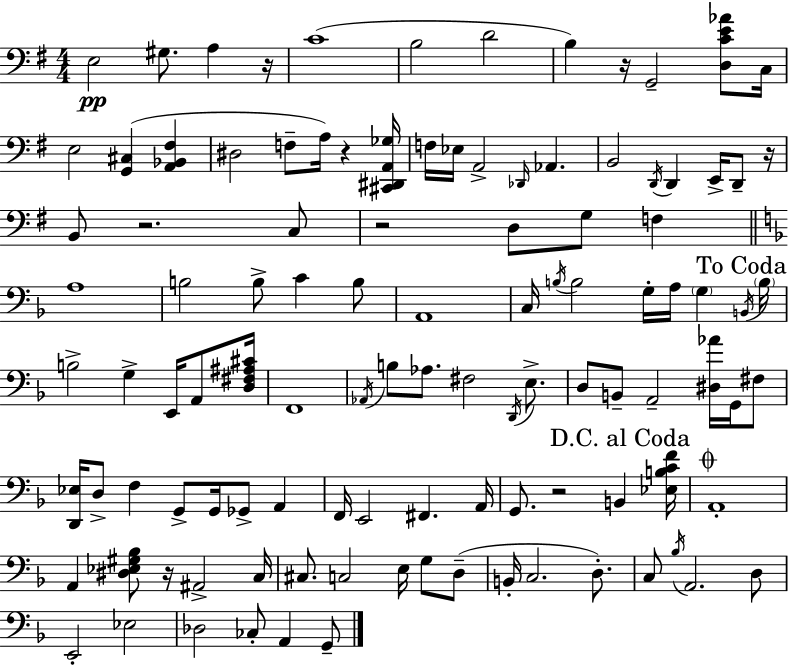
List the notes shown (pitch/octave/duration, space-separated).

E3/h G#3/e. A3/q R/s C4/w B3/h D4/h B3/q R/s G2/h [D3,C4,E4,Ab4]/e C3/s E3/h [G2,C#3]/q [A2,Bb2,F#3]/q D#3/h F3/e A3/s R/q [C#2,D#2,A2,Gb3]/s F3/s Eb3/s A2/h {Db2/s} Ab2/q. B2/h {D2/s} D2/q E2/s D2/e R/s B2/e R/h. C3/e R/h D3/e G3/e F3/q A3/w B3/h B3/e C4/q B3/e A2/w C3/s {B3/s} B3/h G3/s A3/s G3/q {B2/s} B3/s B3/h G3/q E2/s A2/e [D3,F#3,A#3,C#4]/s F2/w {Ab2/s} B3/e Ab3/e. F#3/h {D2/s} E3/e. D3/e B2/e A2/h [D#3,Ab4]/s G2/s F#3/e [D2,Eb3]/s D3/e F3/q G2/e G2/s Gb2/e A2/q F2/s E2/h F#2/q. A2/s G2/e. R/h B2/q [Eb3,B3,C4,F4]/s A2/w A2/q [D#3,Eb3,G#3,Bb3]/e R/s A#2/h C3/s C#3/e. C3/h E3/s G3/e D3/e B2/s C3/h. D3/e. C3/e {Bb3/s} A2/h. D3/e E2/h Eb3/h Db3/h Cb3/e A2/q G2/e